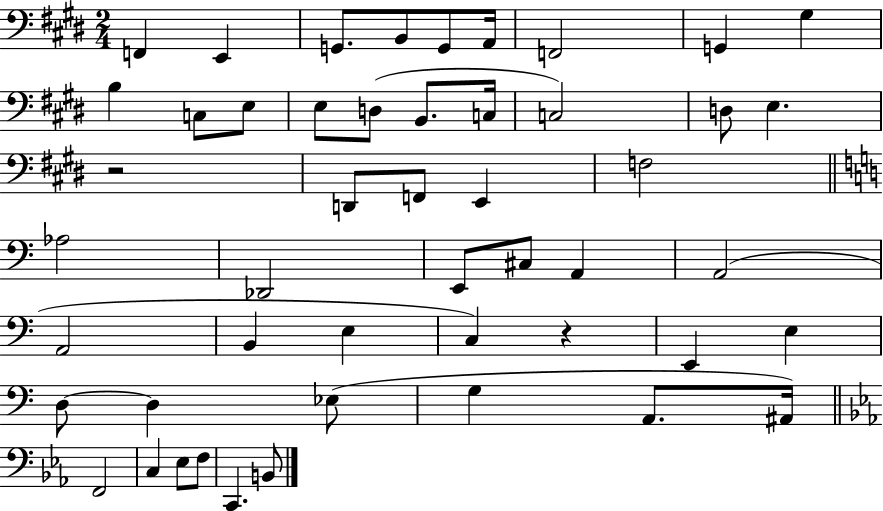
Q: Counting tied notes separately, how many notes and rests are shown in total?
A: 49